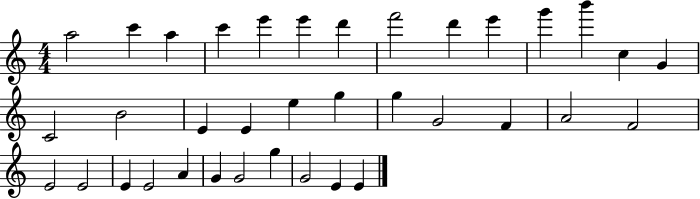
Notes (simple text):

A5/h C6/q A5/q C6/q E6/q E6/q D6/q F6/h D6/q E6/q G6/q B6/q C5/q G4/q C4/h B4/h E4/q E4/q E5/q G5/q G5/q G4/h F4/q A4/h F4/h E4/h E4/h E4/q E4/h A4/q G4/q G4/h G5/q G4/h E4/q E4/q